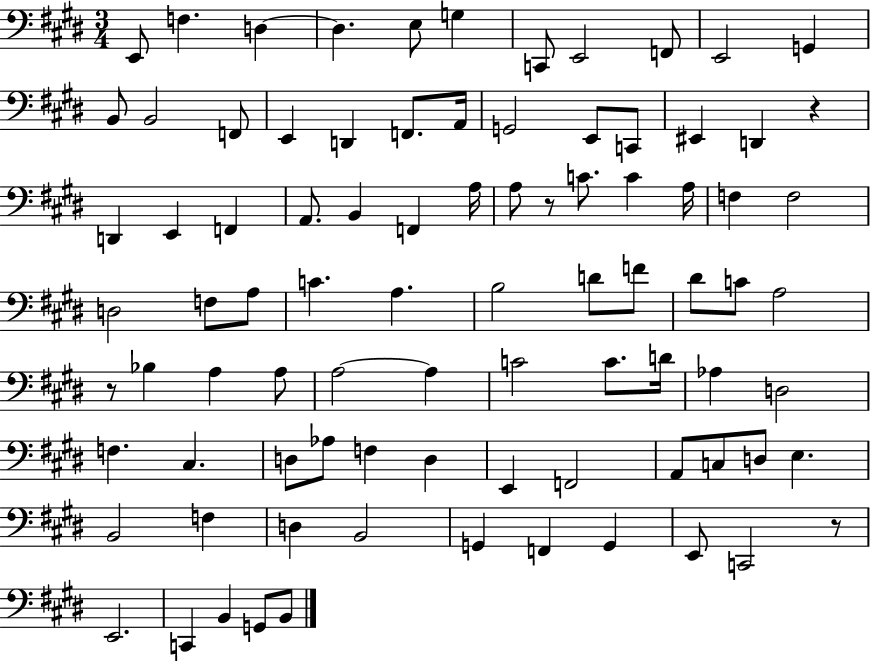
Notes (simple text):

E2/e F3/q. D3/q D3/q. E3/e G3/q C2/e E2/h F2/e E2/h G2/q B2/e B2/h F2/e E2/q D2/q F2/e. A2/s G2/h E2/e C2/e E#2/q D2/q R/q D2/q E2/q F2/q A2/e. B2/q F2/q A3/s A3/e R/e C4/e. C4/q A3/s F3/q F3/h D3/h F3/e A3/e C4/q. A3/q. B3/h D4/e F4/e D#4/e C4/e A3/h R/e Bb3/q A3/q A3/e A3/h A3/q C4/h C4/e. D4/s Ab3/q D3/h F3/q. C#3/q. D3/e Ab3/e F3/q D3/q E2/q F2/h A2/e C3/e D3/e E3/q. B2/h F3/q D3/q B2/h G2/q F2/q G2/q E2/e C2/h R/e E2/h. C2/q B2/q G2/e B2/e